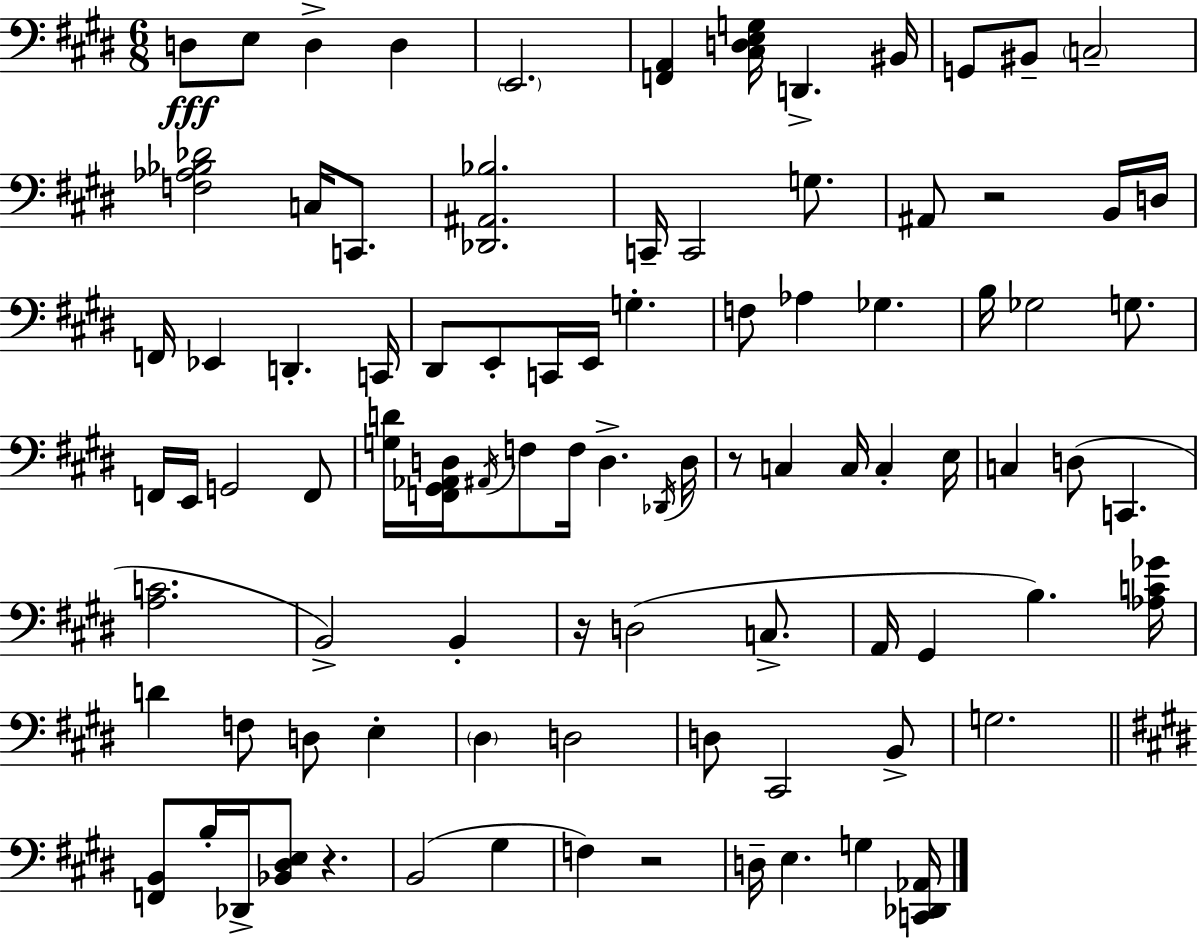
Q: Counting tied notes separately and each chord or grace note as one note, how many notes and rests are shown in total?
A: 91